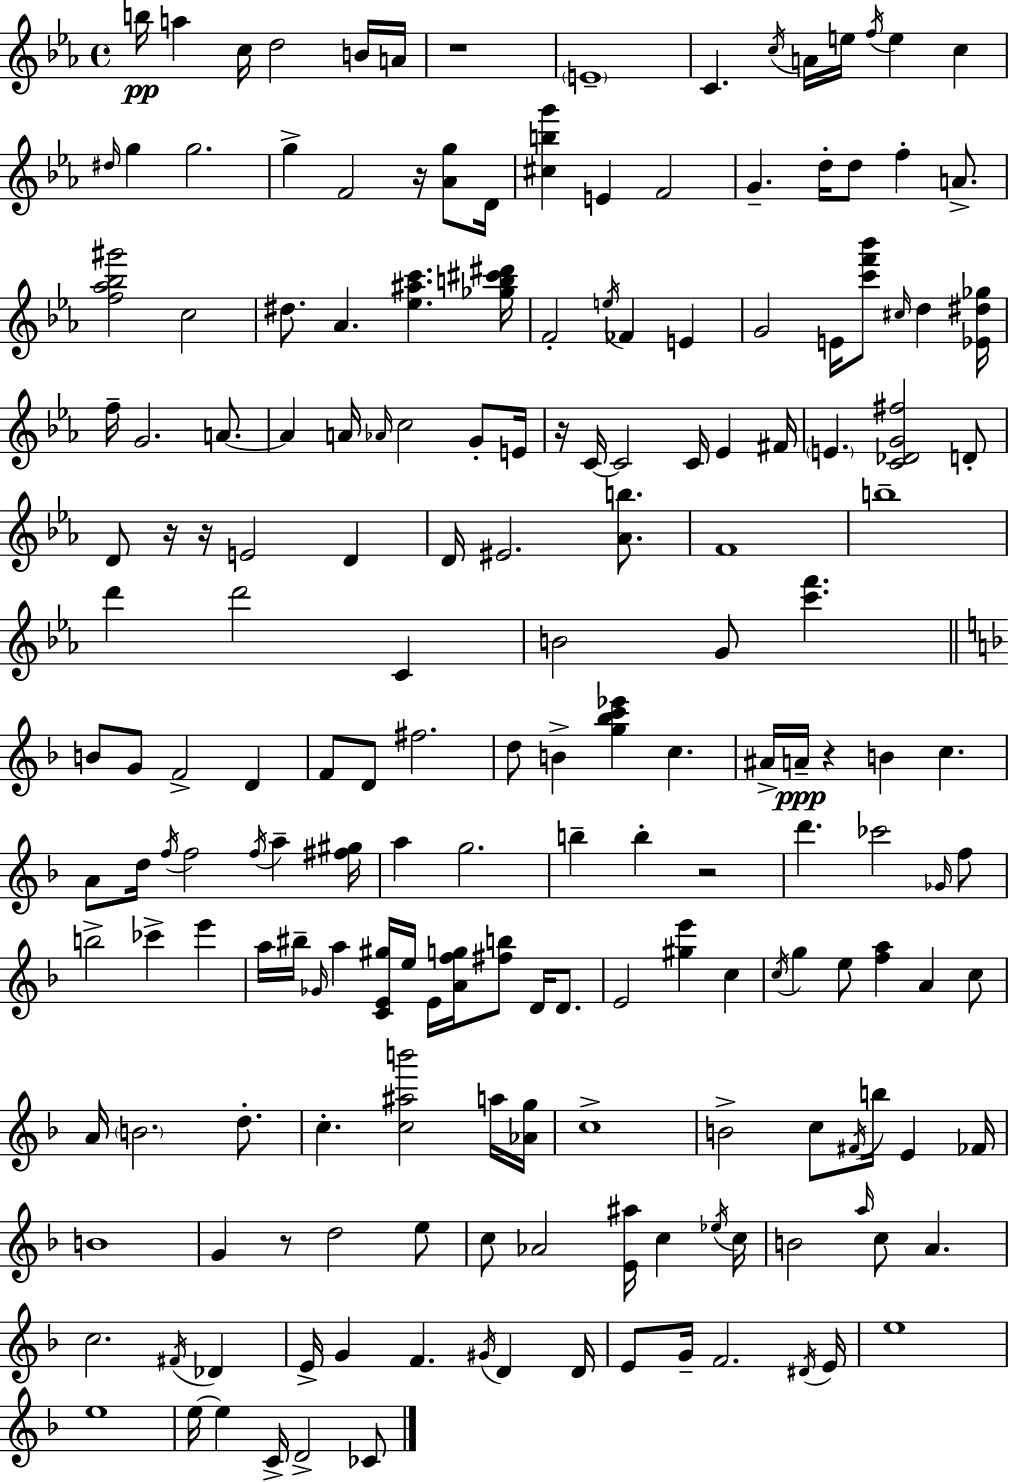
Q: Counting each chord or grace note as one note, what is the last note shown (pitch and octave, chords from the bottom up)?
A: Cb4